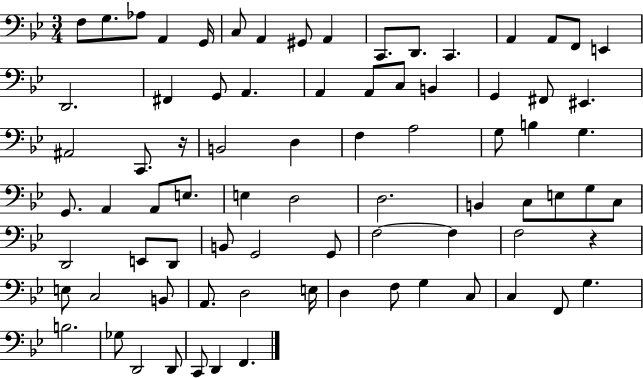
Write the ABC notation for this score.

X:1
T:
M:3/4
L:1/8
K:Bb clef=bass
F, G,3/2 _A, =A,,2 G,,/2 | C, A,,2 ^G,, A,,2 | C,,3/2 D,,3/2 C,,3 | A,,2 A,, F,, =E,,2 |
D,,6 | ^F,,2 G,, A,,3 | A,,2 A,, C, =B,,2 | G,,2 ^F,, ^E,,3 |
^A,,4 C,,3/2 z/2 | =B,,4 D,2 | F,2 A,4 | G, =B,2 G,3 |
G,,3/2 A,,2 A,, =E,3/2 | =E,2 D,4 | D,6 | =B,,2 C, =E, G, C, |
D,,4 =E,, D,, | =B,, G,,4 G,, | F,4- F,2 | F,4 z2 |
=E, C,4 =B,, | A,,3/2 D,4 =E,/2 | D,2 F, G,2 C, | C,2 F,, G,3 |
=B,6 | _G, D,,4 D,, | C,, D,,2 F,,3 |]